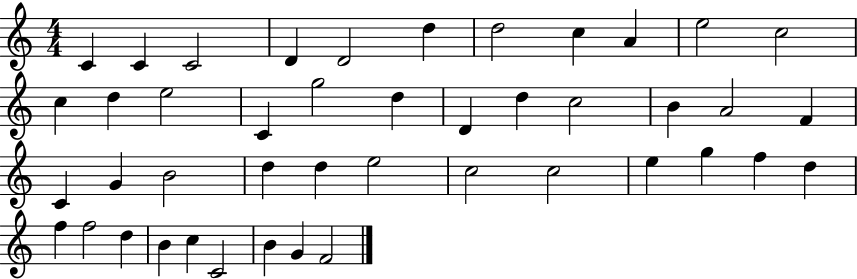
C4/q C4/q C4/h D4/q D4/h D5/q D5/h C5/q A4/q E5/h C5/h C5/q D5/q E5/h C4/q G5/h D5/q D4/q D5/q C5/h B4/q A4/h F4/q C4/q G4/q B4/h D5/q D5/q E5/h C5/h C5/h E5/q G5/q F5/q D5/q F5/q F5/h D5/q B4/q C5/q C4/h B4/q G4/q F4/h